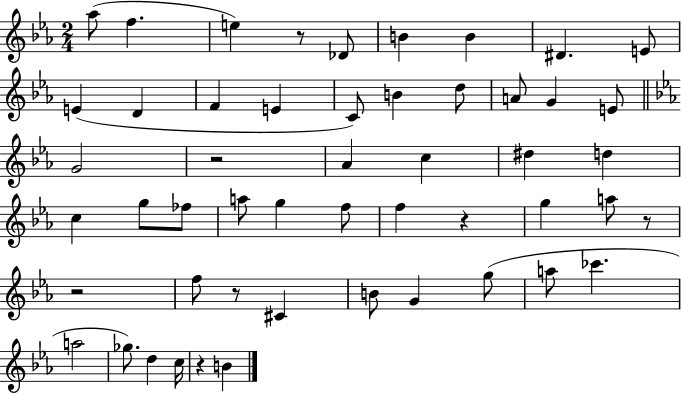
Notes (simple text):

Ab5/e F5/q. E5/q R/e Db4/e B4/q B4/q D#4/q. E4/e E4/q D4/q F4/q E4/q C4/e B4/q D5/e A4/e G4/q E4/e G4/h R/h Ab4/q C5/q D#5/q D5/q C5/q G5/e Fb5/e A5/e G5/q F5/e F5/q R/q G5/q A5/e R/e R/h F5/e R/e C#4/q B4/e G4/q G5/e A5/e Cb6/q. A5/h Gb5/e. D5/q C5/s R/q B4/q